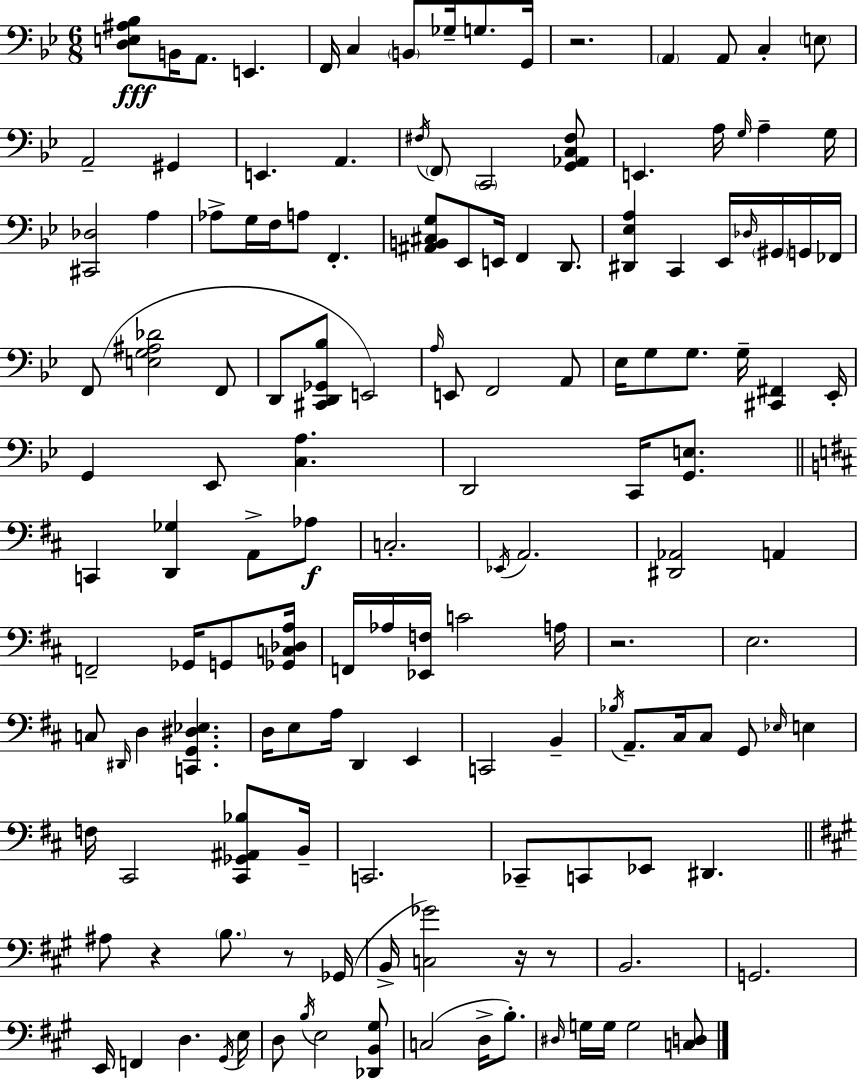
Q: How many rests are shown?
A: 6